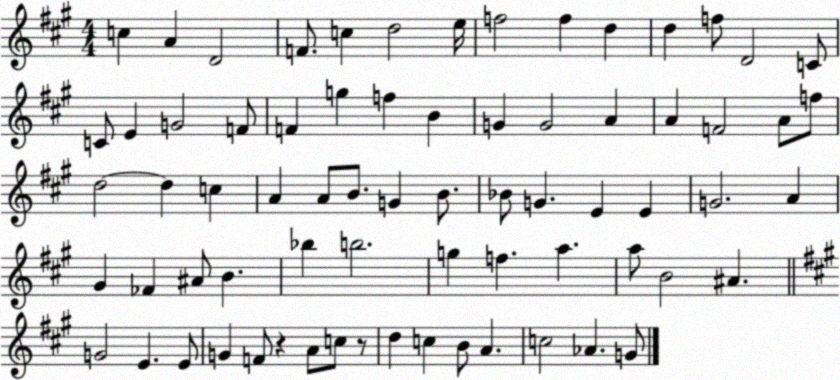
X:1
T:
M:4/4
L:1/8
K:A
=c2 A2 D4 | =F3/2 =c2 d4 e/2 | =f4 =f2 d2 | d2 =f D4 =C |
=C E2 =G4 =F | =F2 =g2 =f2 B2 | =G2 =G4 A2 | A2 =F4 A =f |
d4- d2 =c2 | A2 A B3/2 =G2 B3/2 | _B =G3 E2 E2 | =G6 A2 |
G2 _F2 ^A B3 | _b2 =b6 | =g2 =f3 a3 | a B4 ^A3 ||
K:A
=G4 E3 E | =G2 =F z2 A =c z | d2 =c2 B A3 | =c4 _A3 =G |]